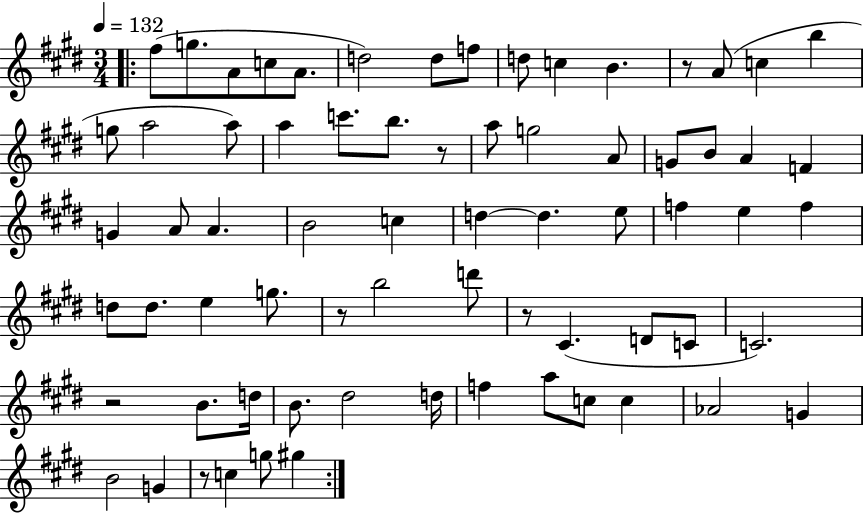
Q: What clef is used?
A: treble